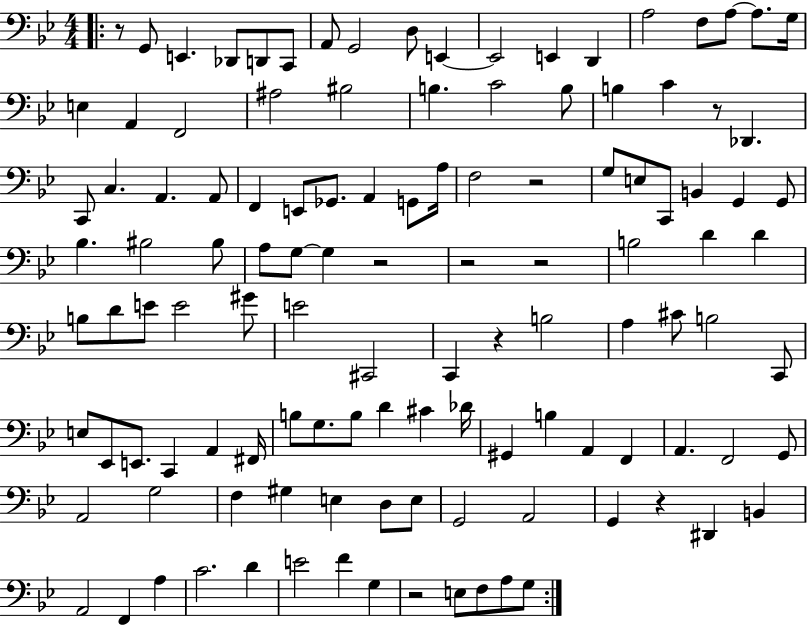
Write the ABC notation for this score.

X:1
T:
M:4/4
L:1/8
K:Bb clef=bass
|: z G,, =E,,3 _D,, =D,, C,, | A,, G,,4 D, =E,,2- | =E,,4 =E,,2 D,,2 | A,4 F, A,- A,3/2 G,/2 |
=E,2 A,,2 F,,4 | ^A,4 ^B,4 | =B,3 C4 =B, | =B,2 C2 z _D,,3 |
C,, C,3 A,,3 A,, | F,,2 =E,, _G,,3/2 A,,2 =G,, A,/2 | F,4 z4 | G, =E, C,, =B,,2 G,,2 G,, |
B,3 ^B,4 ^B, | A, G,- G,2 z4 | z4 z4 | =B,4 D2 D2 |
=B, D =E =E4 ^G | =E4 ^C,,4 | C,,2 z2 =B,4 | A,2 ^C =B,4 =C,, |
=E, _E,, =E,,3/2 C,,2 A,,2 ^F,,/2 | =B, G,3/2 =B, D2 ^C2 _D/2 | ^G,,2 =B,2 A,,2 F,,2 | A,,3 F,,4 G,, |
A,,4 G,4 | F,2 ^G,2 =E,2 D, =E, | G,,4 A,,4 | G,,2 z2 ^D,,2 =B,,2 |
A,,4 F,,2 A,2 | C6 D2 | =E4 F2 G,2 | z4 =E, F, A, G, :|